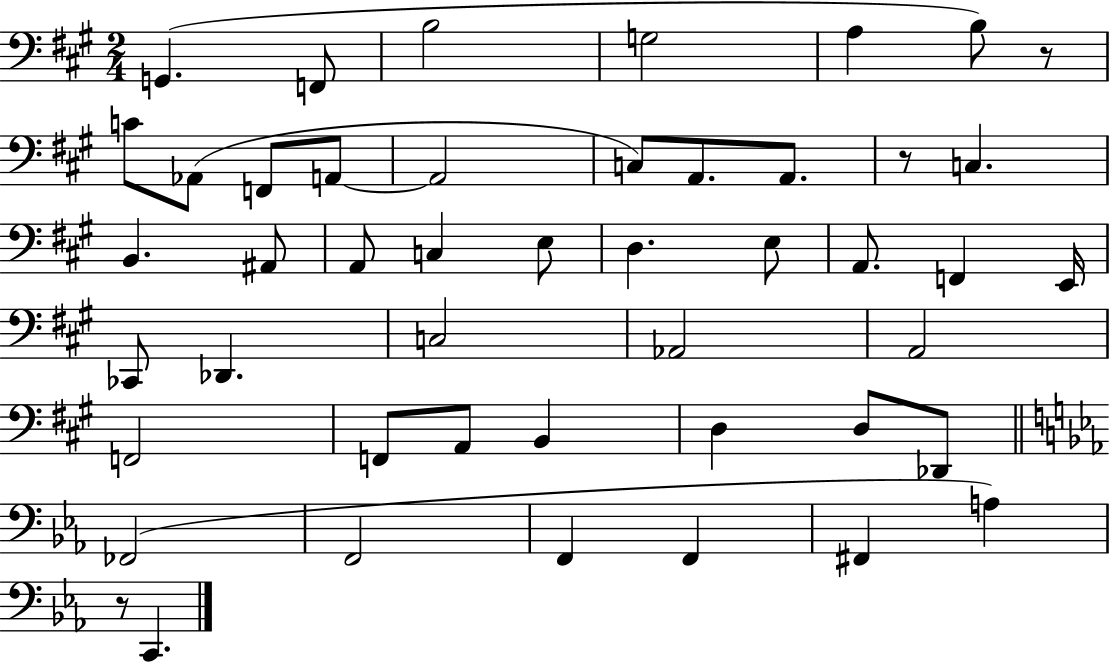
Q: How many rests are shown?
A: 3